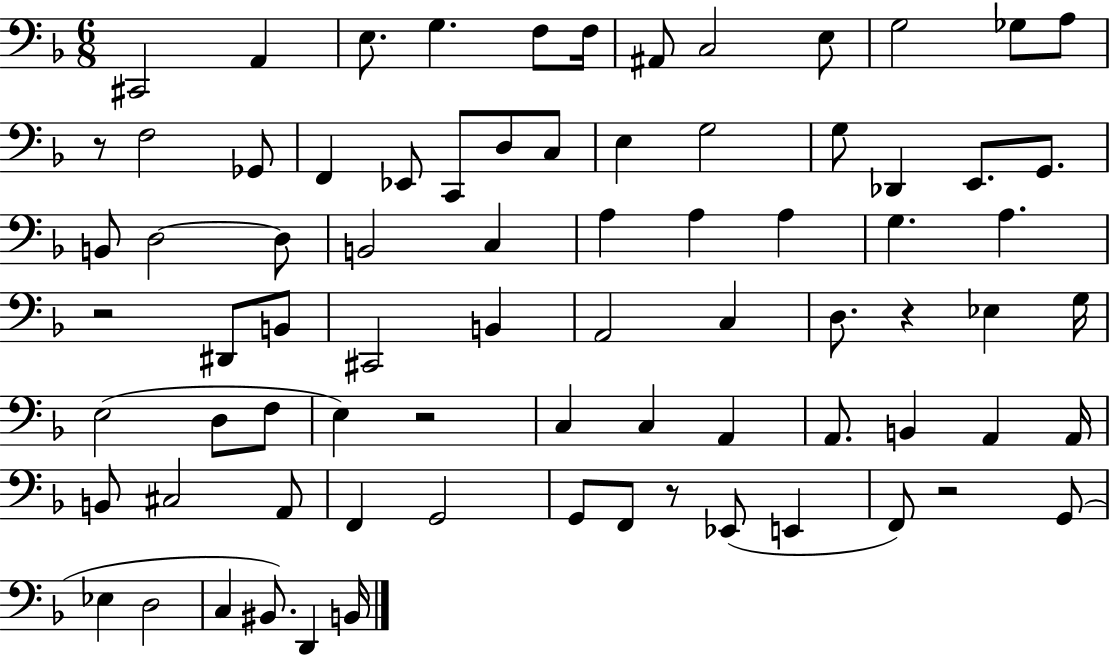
{
  \clef bass
  \numericTimeSignature
  \time 6/8
  \key f \major
  cis,2 a,4 | e8. g4. f8 f16 | ais,8 c2 e8 | g2 ges8 a8 | \break r8 f2 ges,8 | f,4 ees,8 c,8 d8 c8 | e4 g2 | g8 des,4 e,8. g,8. | \break b,8 d2~ d8 | b,2 c4 | a4 a4 a4 | g4. a4. | \break r2 dis,8 b,8 | cis,2 b,4 | a,2 c4 | d8. r4 ees4 g16 | \break e2( d8 f8 | e4) r2 | c4 c4 a,4 | a,8. b,4 a,4 a,16 | \break b,8 cis2 a,8 | f,4 g,2 | g,8 f,8 r8 ees,8( e,4 | f,8) r2 g,8( | \break ees4 d2 | c4 bis,8.) d,4 b,16 | \bar "|."
}